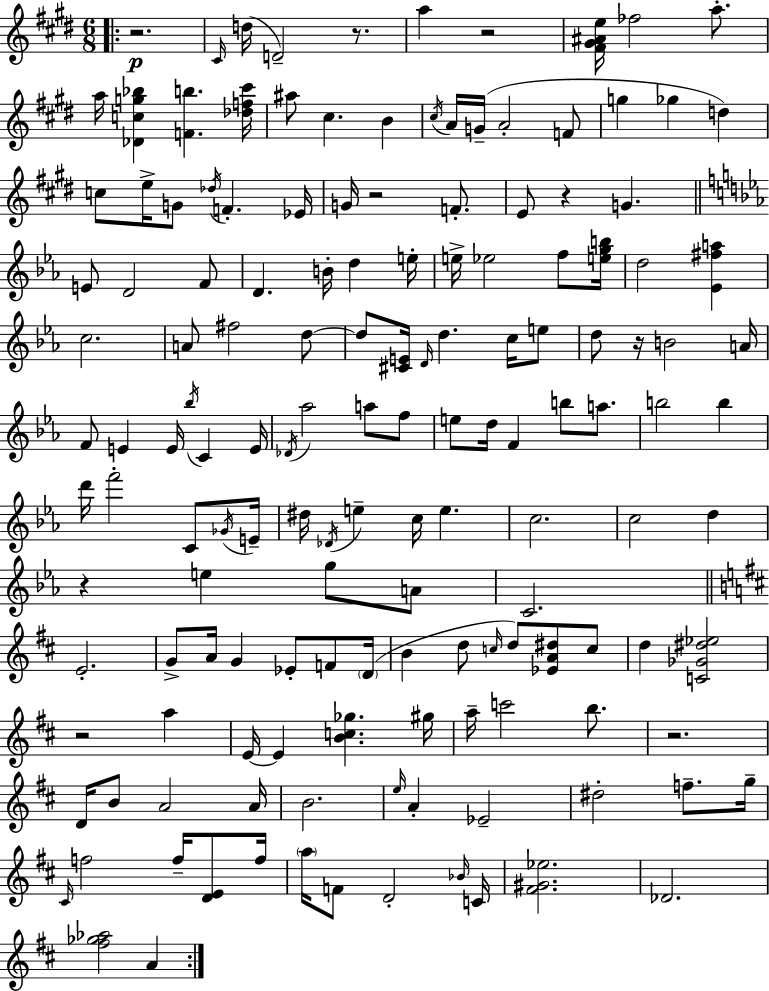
R/h. {C#4/s} D5/s D4/h R/e. A5/q R/h [F#4,G#4,A#4,E5]/s Fb5/h A5/e. A5/s [Db4,C5,G5,Bb5]/q [F4,B5]/q. [Db5,F5,C#6]/s A#5/e C#5/q. B4/q {C#5/s} A4/s G4/s A4/h F4/e G5/q Gb5/q D5/q C5/e E5/s G4/e {Db5/s} F4/q. Eb4/s G4/s R/h F4/e. E4/e R/q G4/q. E4/e D4/h F4/e D4/q. B4/s D5/q E5/s E5/s Eb5/h F5/e [E5,G5,B5]/s D5/h [Eb4,F#5,A5]/q C5/h. A4/e F#5/h D5/e D5/e [C#4,E4]/s {D4/s} D5/q. C5/s E5/e D5/e R/s B4/h A4/s F4/e E4/q E4/s {Bb5/s} C4/q E4/s {Db4/s} Ab5/h A5/e F5/e E5/e D5/s F4/q B5/e A5/e. B5/h B5/q D6/s F6/h C4/e {Gb4/s} E4/s D#5/s {Db4/s} E5/q C5/s E5/q. C5/h. C5/h D5/q R/q E5/q G5/e A4/e C4/h. E4/h. G4/e A4/s G4/q Eb4/e F4/e D4/s B4/q D5/e {C5/s} D5/e [Eb4,A4,D#5]/e C5/e D5/q [C4,Gb4,D#5,Eb5]/h R/h A5/q E4/s E4/q [B4,C5,Gb5]/q. G#5/s A5/s C6/h B5/e. R/h. D4/s B4/e A4/h A4/s B4/h. {E5/s} A4/q Eb4/h D#5/h F5/e. G5/s {C#4/s} F5/h F5/s [D4,E4]/e F5/s A5/s F4/e D4/h {Bb4/s} C4/s [F#4,G#4,Eb5]/h. Db4/h. [F#5,Gb5,Ab5]/h A4/q